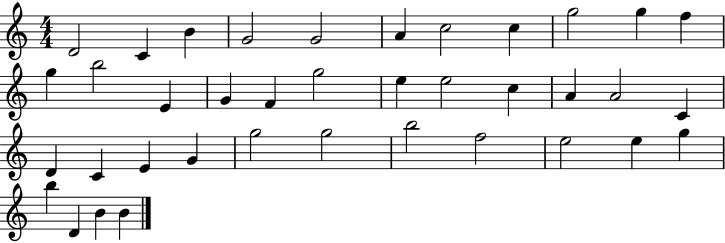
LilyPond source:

{
  \clef treble
  \numericTimeSignature
  \time 4/4
  \key c \major
  d'2 c'4 b'4 | g'2 g'2 | a'4 c''2 c''4 | g''2 g''4 f''4 | \break g''4 b''2 e'4 | g'4 f'4 g''2 | e''4 e''2 c''4 | a'4 a'2 c'4 | \break d'4 c'4 e'4 g'4 | g''2 g''2 | b''2 f''2 | e''2 e''4 g''4 | \break b''4 d'4 b'4 b'4 | \bar "|."
}